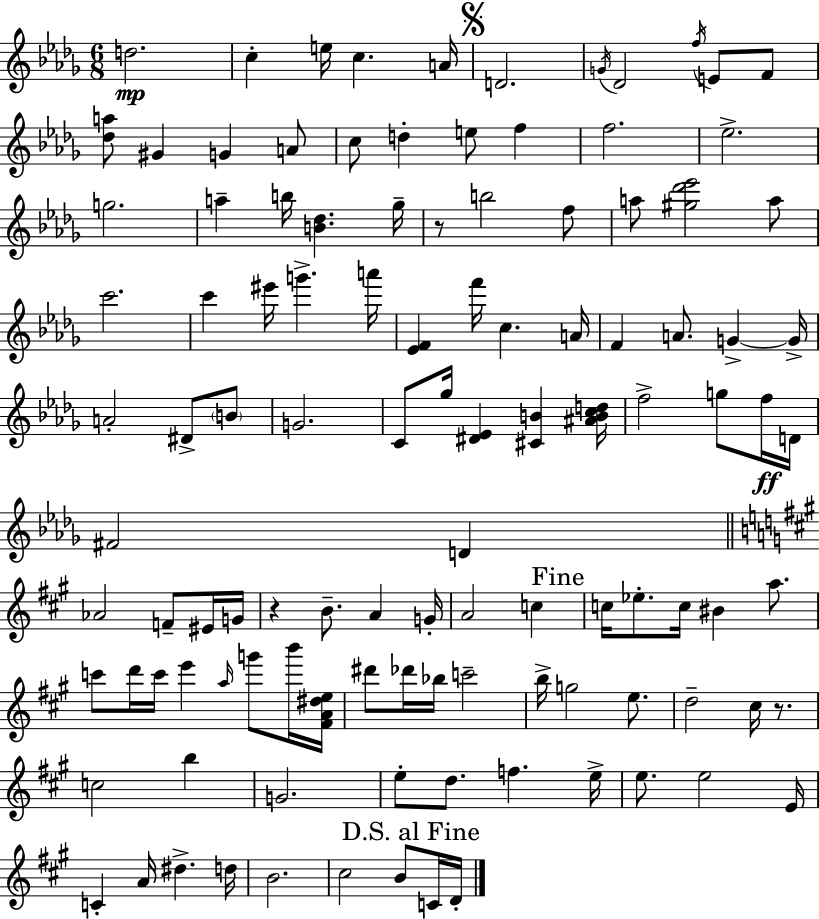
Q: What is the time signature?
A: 6/8